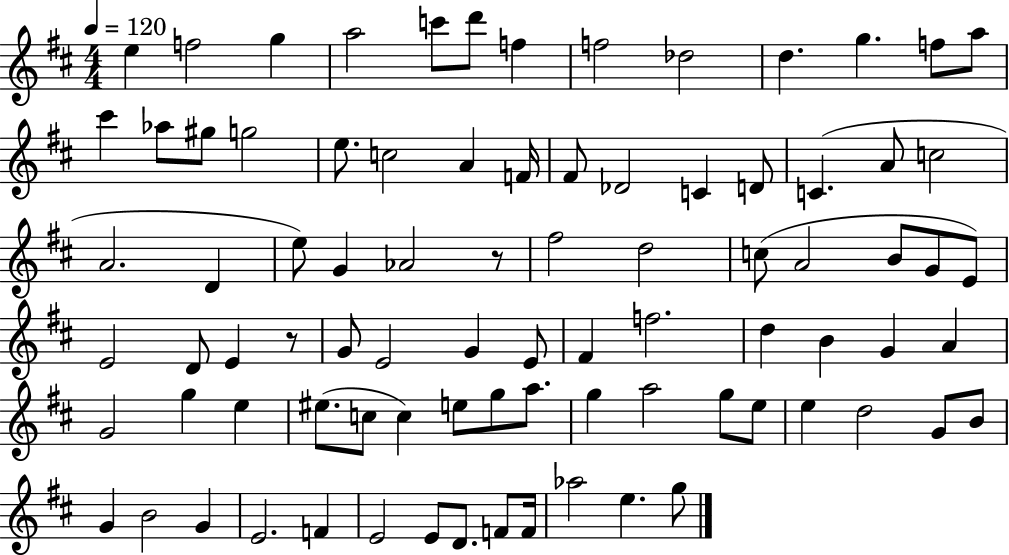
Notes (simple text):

E5/q F5/h G5/q A5/h C6/e D6/e F5/q F5/h Db5/h D5/q. G5/q. F5/e A5/e C#6/q Ab5/e G#5/e G5/h E5/e. C5/h A4/q F4/s F#4/e Db4/h C4/q D4/e C4/q. A4/e C5/h A4/h. D4/q E5/e G4/q Ab4/h R/e F#5/h D5/h C5/e A4/h B4/e G4/e E4/e E4/h D4/e E4/q R/e G4/e E4/h G4/q E4/e F#4/q F5/h. D5/q B4/q G4/q A4/q G4/h G5/q E5/q E#5/e. C5/e C5/q E5/e G5/e A5/e. G5/q A5/h G5/e E5/e E5/q D5/h G4/e B4/e G4/q B4/h G4/q E4/h. F4/q E4/h E4/e D4/e. F4/e F4/s Ab5/h E5/q. G5/e